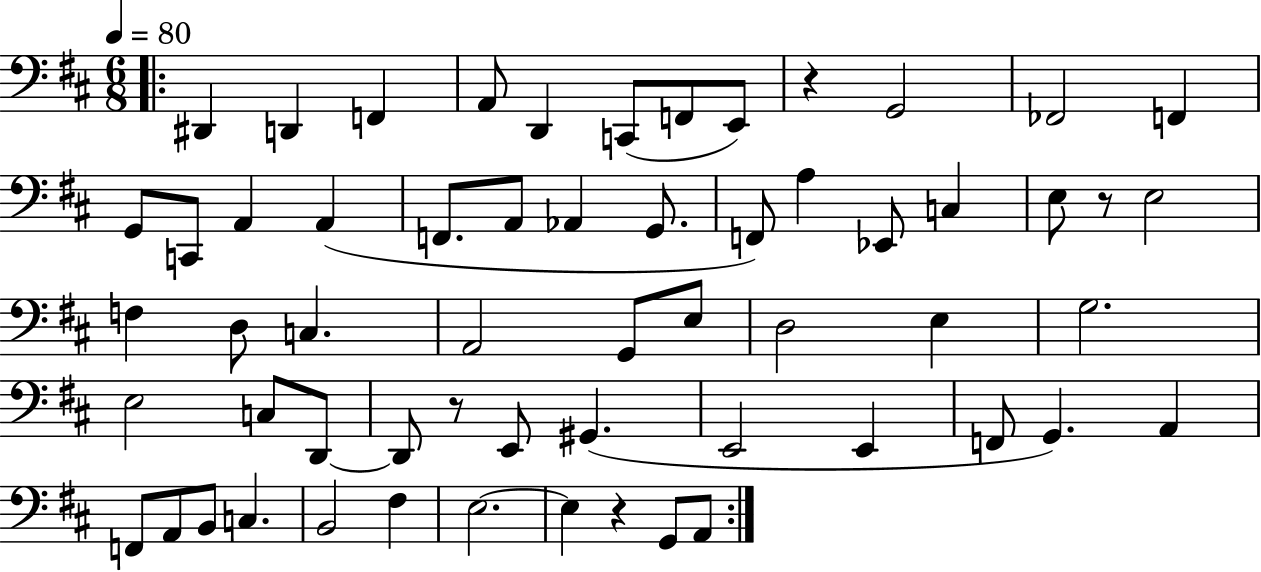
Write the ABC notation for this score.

X:1
T:
M:6/8
L:1/8
Q:1/4=80
K:D clef=bass
|: ^D,,2 =D,,2 =F,,2 | A,, D,,2 (=C,, =F,, E,,) | z2 G,,4 | _F,,4 =F,,2 |
G,, =C,, A,,2 (A,,2 | =F,,3/2 A,, _A,,2 G,,3/2 | =F,,) A,2 _E,, =C,2 | E, z E,4 |
=F,2 D, =C,3 | A,,4 G,, E, | D,4 E,2 | G,6 |
E,4 =C, D,,- | D,, z E,, (^G,,3 | E,,4 E,,2 | =F,, G,,3) A,,2 |
=F,, A,, B,, =C,3 | B,,4 F,2 | E,6- | E,2 z2 G,, A,, :|